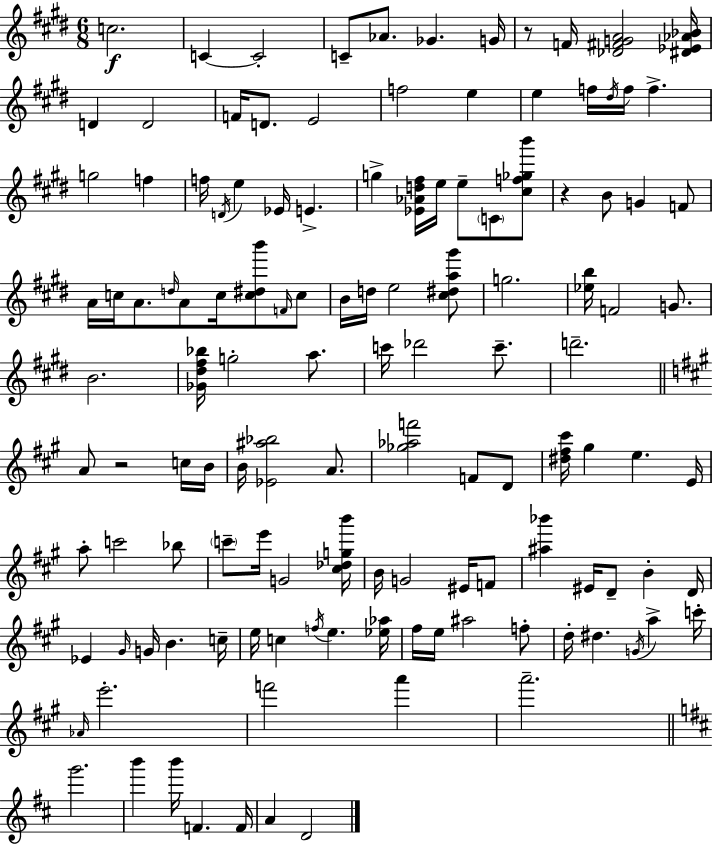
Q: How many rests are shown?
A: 3